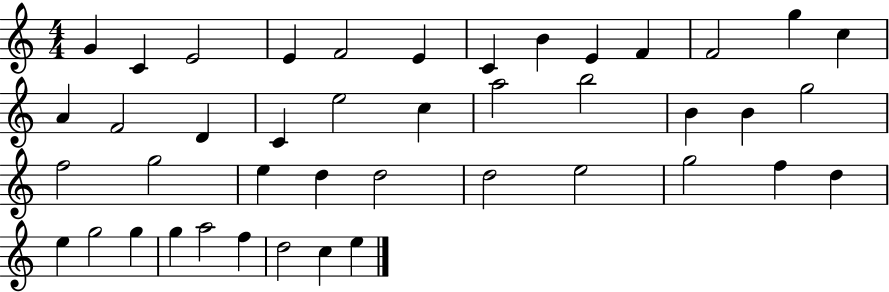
X:1
T:
M:4/4
L:1/8
K:C
G2 C2 E4 | E2 F4 E2 | C2 B2 E2 F2 | F4 g2 c2 |
A2 F4 D2 | C2 e4 c2 | a4 b4 | B2 B2 g4 |
f4 g4 | e2 d2 d4 | d4 e4 | g4 f2 d2 |
e2 g4 g2 | g2 a4 f2 | d4 c2 e2 |]